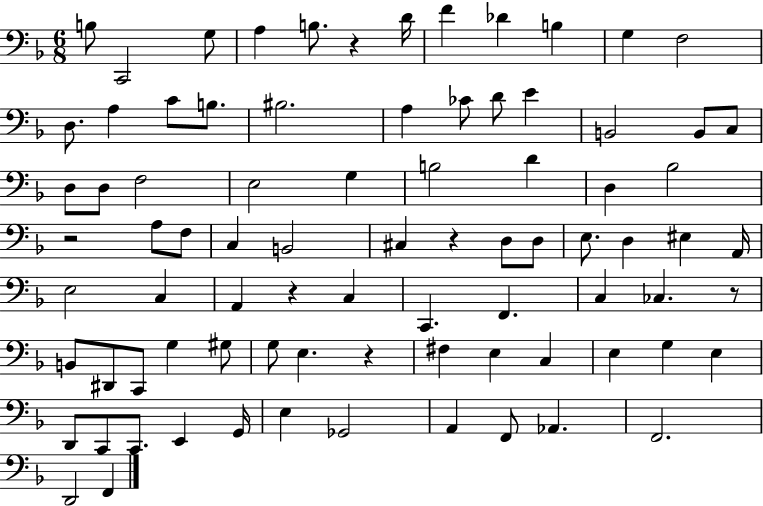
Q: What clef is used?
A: bass